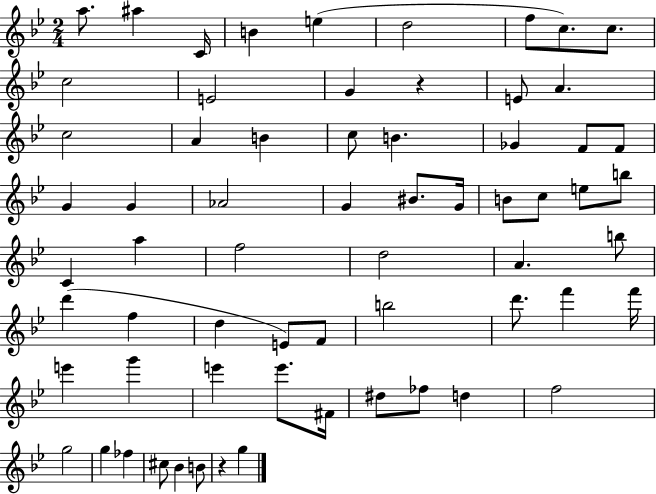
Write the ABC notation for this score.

X:1
T:
M:2/4
L:1/8
K:Bb
a3/2 ^a2 C/2 | =B2 (=e2 | d4 | f c3/2) c3/2 |
c4 | =E4 | G2 z2 | =E A3 |
c4 | A2 =B2 | c =B3 | _G2 F F |
G2 G2 | _A4 | G2 ^B3/2 G/2 | =B c =e =b |
C2 a2 | f4 | d4 | A3 =b |
(d'2 f2 | d2 =E) F | =b4 | d'3/2 f'2 f'/2 |
=e'2 g'2 | =e'2 =e'3/2 ^F/2 | ^d _f =d2 | f4 |
g4 | g2 _f2 | ^c B2 =B | z2 g2 |]